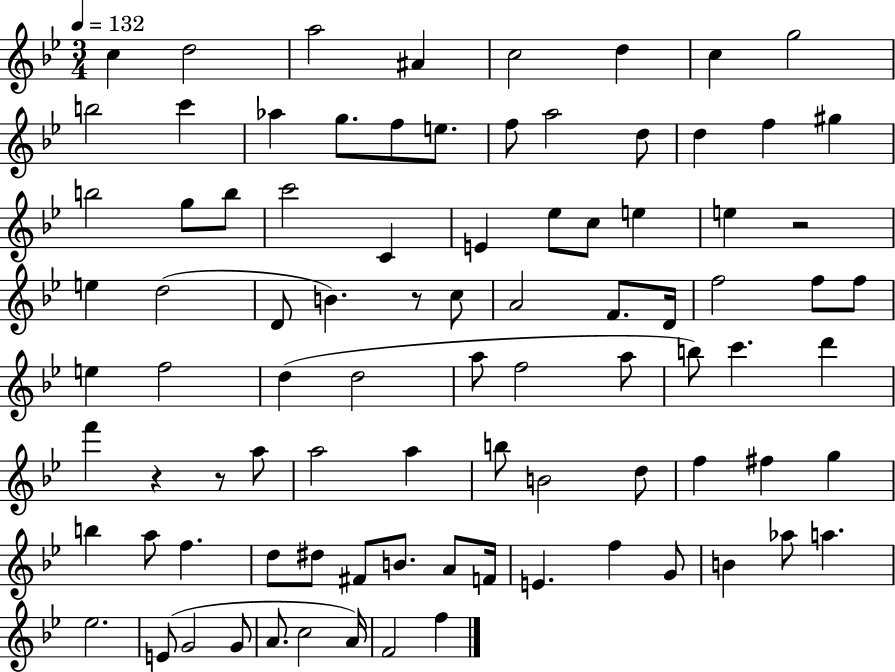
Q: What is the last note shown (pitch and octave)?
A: F5